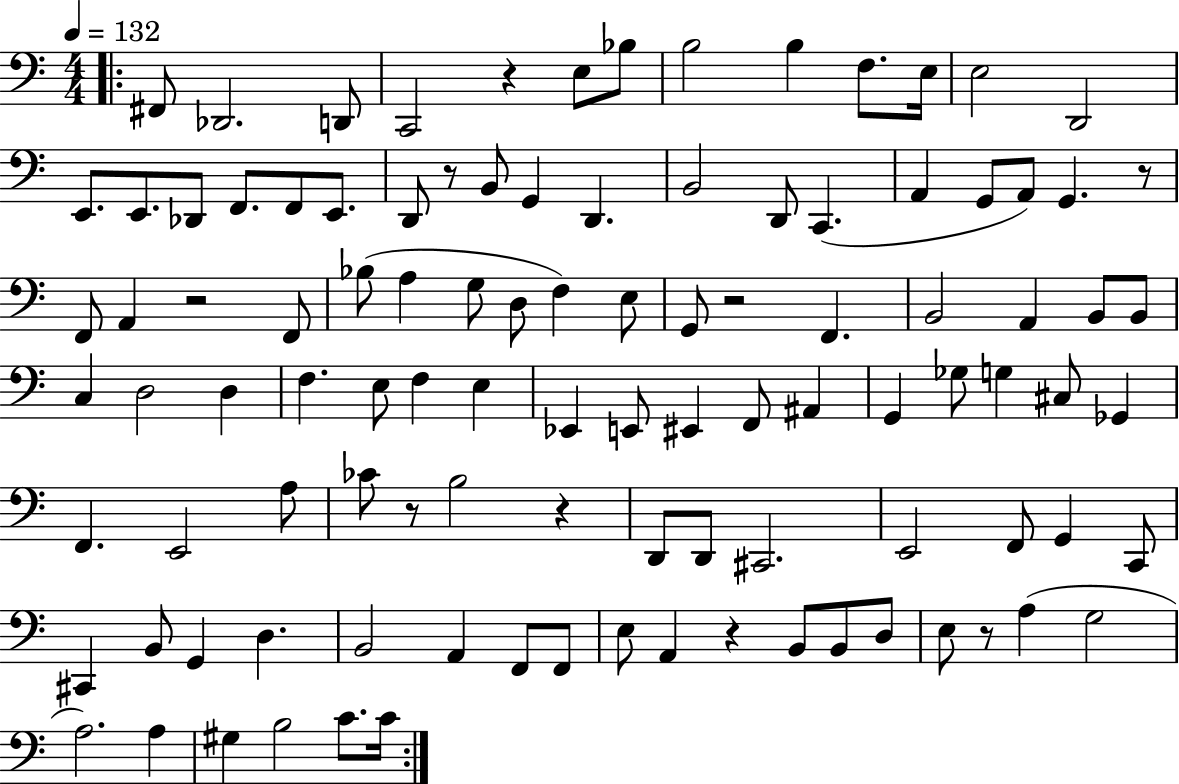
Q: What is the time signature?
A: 4/4